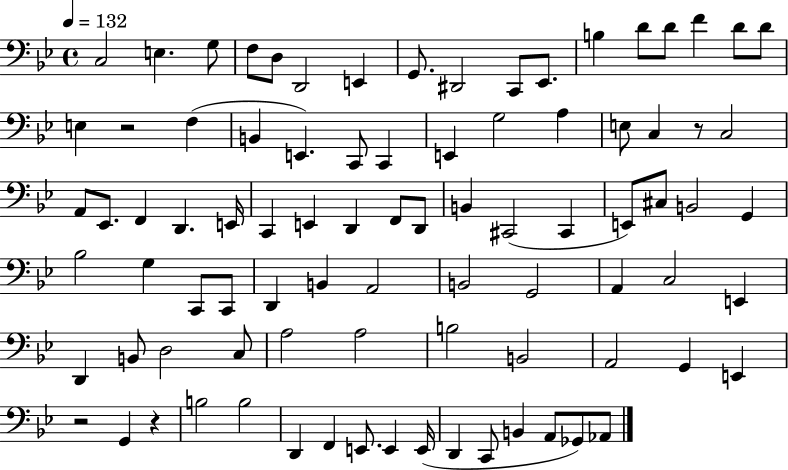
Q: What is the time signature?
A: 4/4